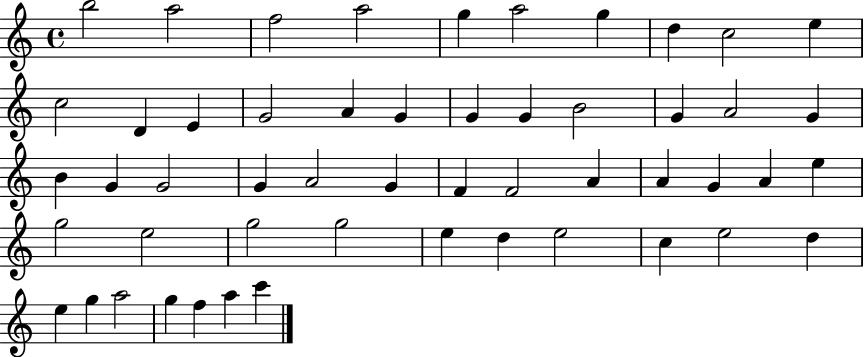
{
  \clef treble
  \time 4/4
  \defaultTimeSignature
  \key c \major
  b''2 a''2 | f''2 a''2 | g''4 a''2 g''4 | d''4 c''2 e''4 | \break c''2 d'4 e'4 | g'2 a'4 g'4 | g'4 g'4 b'2 | g'4 a'2 g'4 | \break b'4 g'4 g'2 | g'4 a'2 g'4 | f'4 f'2 a'4 | a'4 g'4 a'4 e''4 | \break g''2 e''2 | g''2 g''2 | e''4 d''4 e''2 | c''4 e''2 d''4 | \break e''4 g''4 a''2 | g''4 f''4 a''4 c'''4 | \bar "|."
}